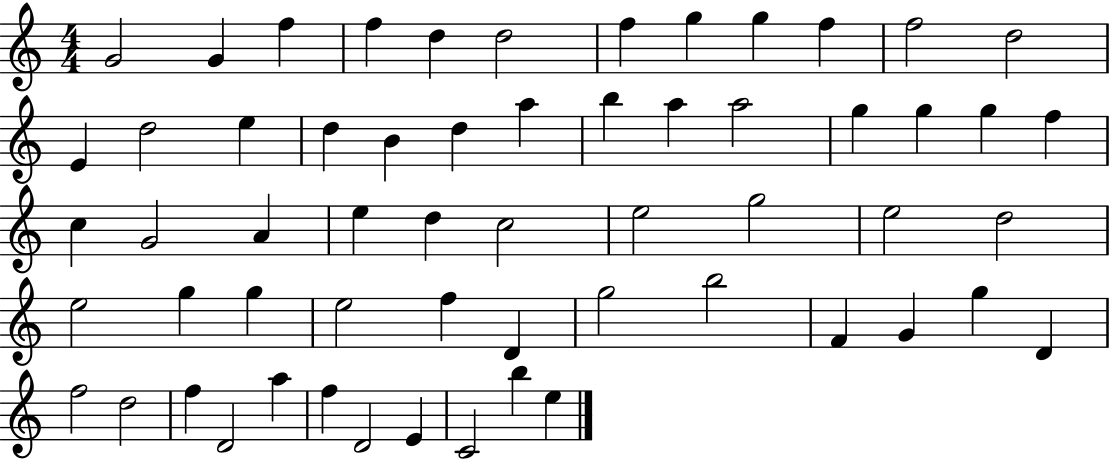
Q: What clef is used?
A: treble